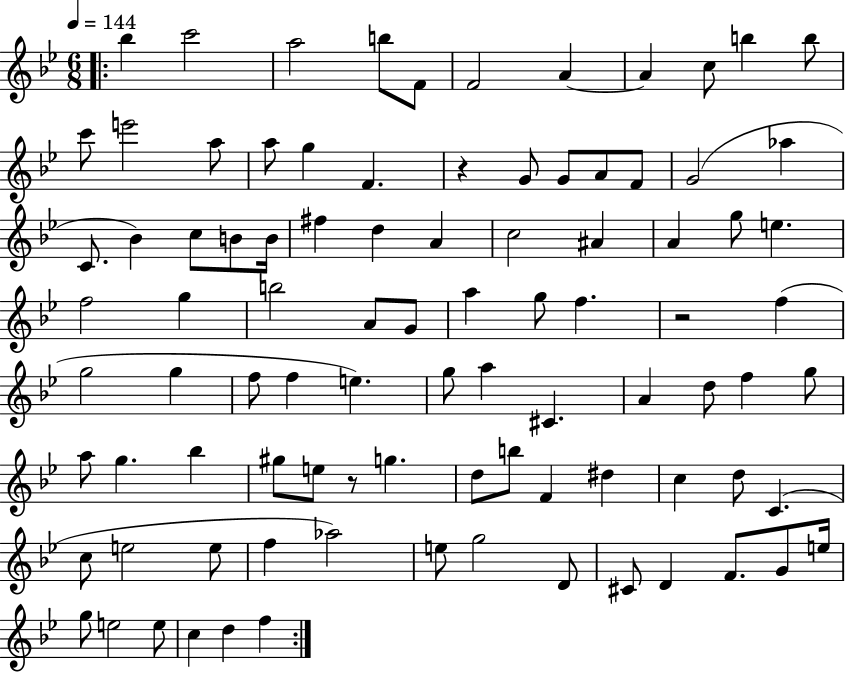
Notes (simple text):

Bb5/q C6/h A5/h B5/e F4/e F4/h A4/q A4/q C5/e B5/q B5/e C6/e E6/h A5/e A5/e G5/q F4/q. R/q G4/e G4/e A4/e F4/e G4/h Ab5/q C4/e. Bb4/q C5/e B4/e B4/s F#5/q D5/q A4/q C5/h A#4/q A4/q G5/e E5/q. F5/h G5/q B5/h A4/e G4/e A5/q G5/e F5/q. R/h F5/q G5/h G5/q F5/e F5/q E5/q. G5/e A5/q C#4/q. A4/q D5/e F5/q G5/e A5/e G5/q. Bb5/q G#5/e E5/e R/e G5/q. D5/e B5/e F4/q D#5/q C5/q D5/e C4/q. C5/e E5/h E5/e F5/q Ab5/h E5/e G5/h D4/e C#4/e D4/q F4/e. G4/e E5/s G5/e E5/h E5/e C5/q D5/q F5/q